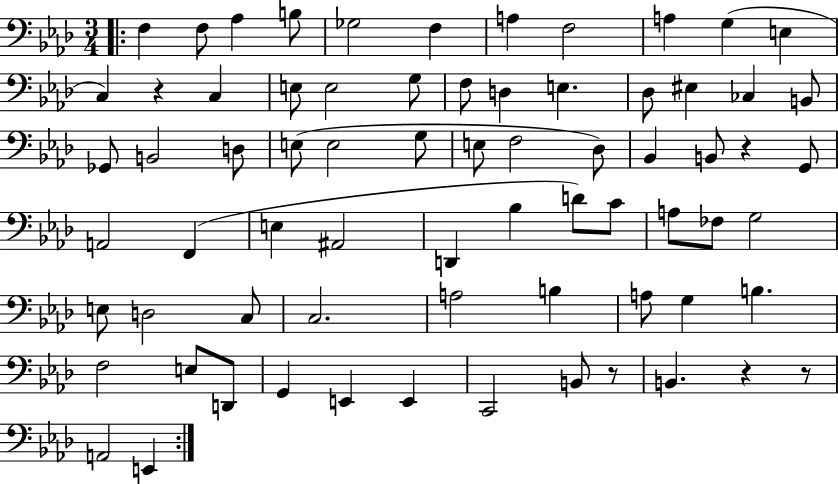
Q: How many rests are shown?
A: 5